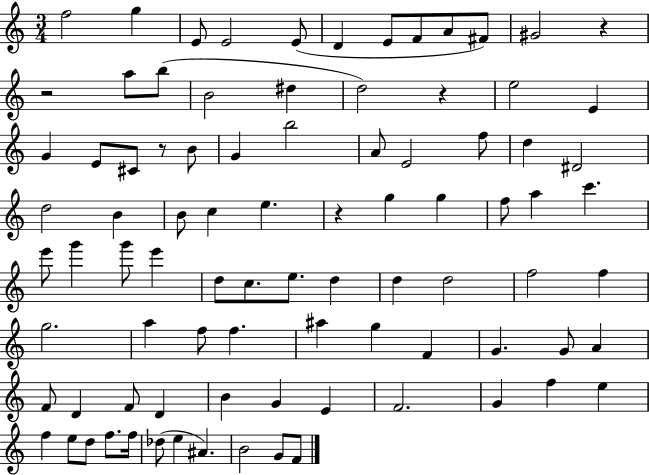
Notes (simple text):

F5/h G5/q E4/e E4/h E4/e D4/q E4/e F4/e A4/e F#4/e G#4/h R/q R/h A5/e B5/e B4/h D#5/q D5/h R/q E5/h E4/q G4/q E4/e C#4/e R/e B4/e G4/q B5/h A4/e E4/h F5/e D5/q D#4/h D5/h B4/q B4/e C5/q E5/q. R/q G5/q G5/q F5/e A5/q C6/q. E6/e G6/q G6/e E6/q D5/e C5/e. E5/e. D5/q D5/q D5/h F5/h F5/q G5/h. A5/q F5/e F5/q. A#5/q G5/q F4/q G4/q. G4/e A4/q F4/e D4/q F4/e D4/q B4/q G4/q E4/q F4/h. G4/q F5/q E5/q F5/q E5/e D5/e F5/e. F5/s Db5/e E5/q A#4/q. B4/h G4/e F4/e